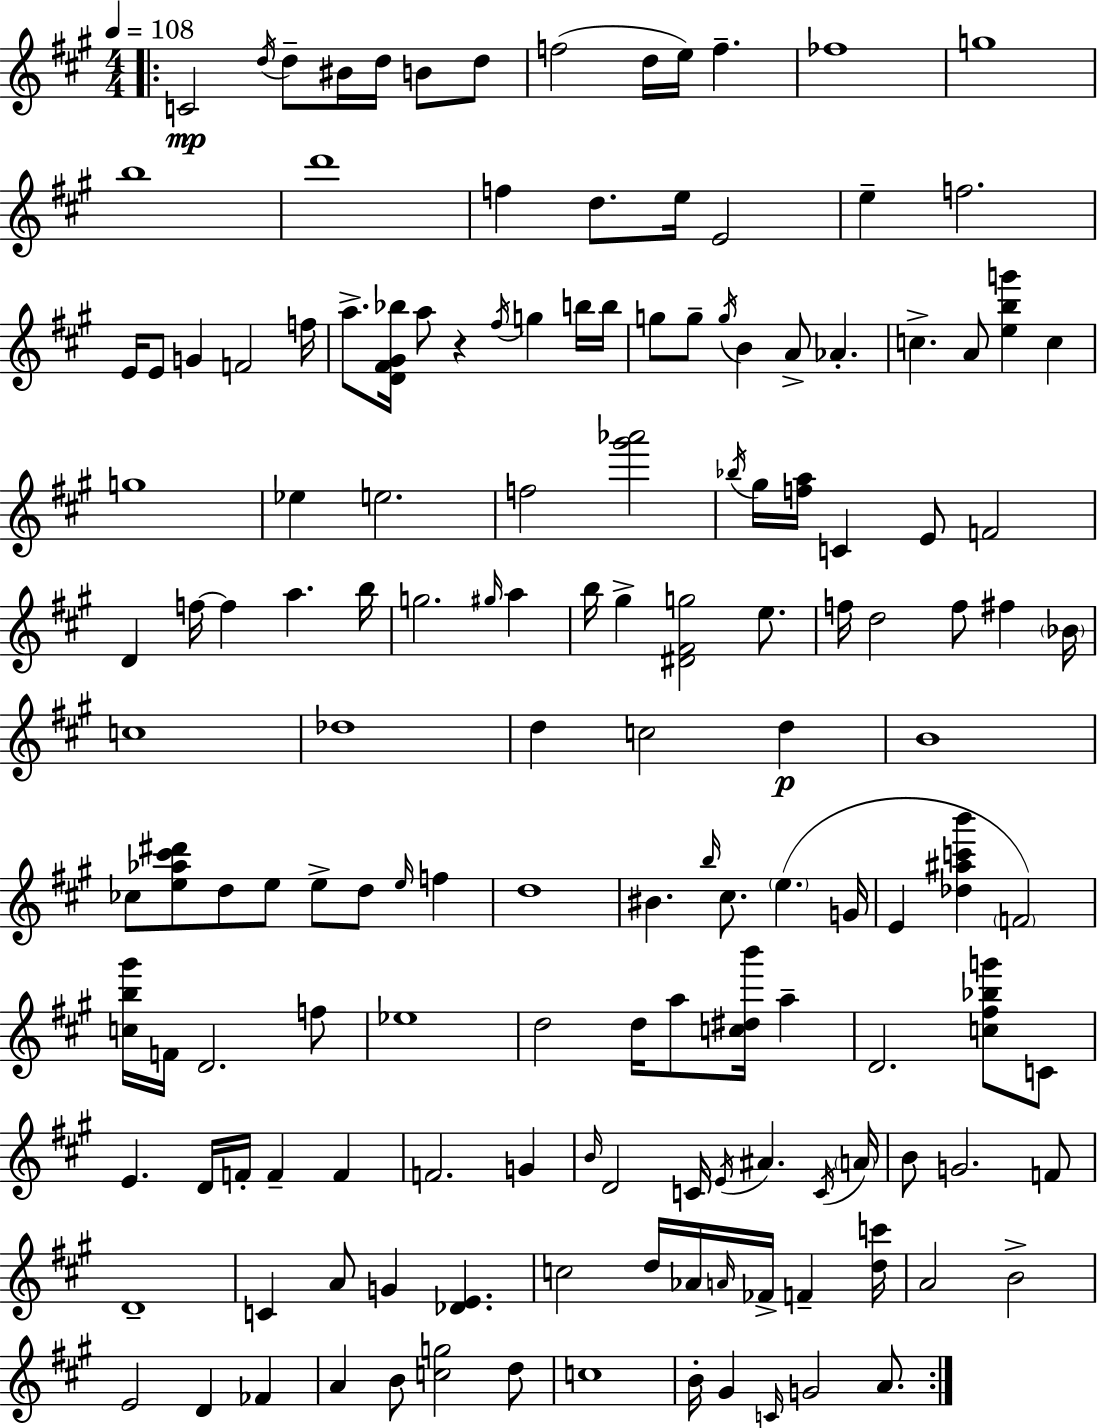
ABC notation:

X:1
T:
M:4/4
L:1/8
Q:1/4=108
K:A
|: !mp!=C4 {/d/2} !tenuto!d ^B/2 d/2 =B d | (=f4 d/2 e/2) !tenuto!=f3 | _f8 | =g8 |
b8 | d'8 | =f2 d3/2 e/2 E4 | !tenuto!e2 =f6 |
E/2 E =G2 =F4 =f/2 | !accent!a3/2 [DFG_b]/2 a z2 {/f/2} =g2 =b/2 =b/2 | =g !tenuto!=g {/=g/2} B2 !accent!A ._A3 | !accent!=c3 A [eb=g']2 =c2 |
=g8 | _e2 =e6 | =f4 [g'_a']4 | {/_b/2} g/2 [=fa]/2 =C2 E =F4 |
D2 =f/2- =f2 a3 b/2 | =g6 {^g/2} a2 | b/2 !accent!g2 [^DF=g]4 e3/2 | =f/2 d4 =f ^f2 _B/2 |
=c8 | _d8 | d2 =c4 !p!d2 | B8 |
_c [e_a^c'^d'] =d e !accent!e =d {e/2} =f2 | d8 | ^B3 {=b/2} c3/2 (e3 =G/2 | E2 [_d^a=c'b']2 =F4) |
[=cbg']/2 =F/2 D6 =f | _e8 | d4 d/2 a [=c^db']/2 !tenuto!a2 | D6 [=cf_b=g'] =C |
E3 D/2 .=F/2 !tenuto!=F2 =F2 | =F6 =G2 | {B/2} D4 =C/2 {/E/2} ^A3 {/=C/2} =A/2 | B =G6 =F |
!tenuto!D8 | =C2 A =G2 [_DE]3 | =c4 d/2 _A/2 {=A/2} !accent!_F/2 !tenuto!=F2 [d=c']/2 | A4 !accent!B4 |
E4 D2 _F2 | A2 B [=c=g]4 d | =c8 | .B/2 G2 {=C/2} =G4 A3/2 :|